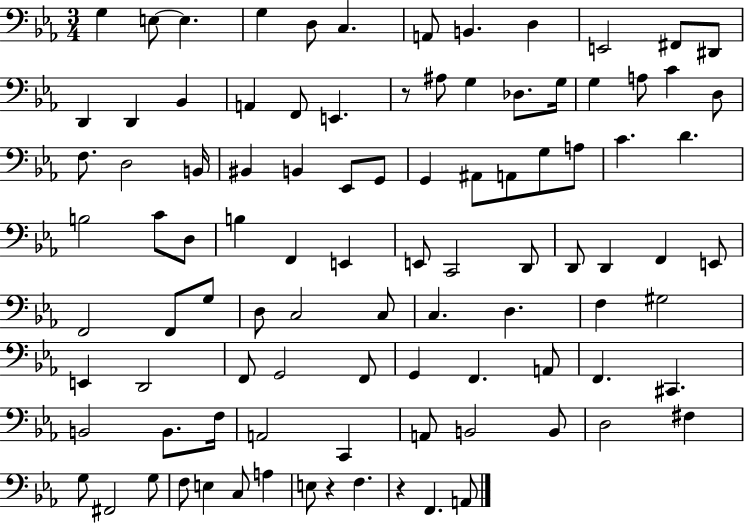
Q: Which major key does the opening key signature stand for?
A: Eb major